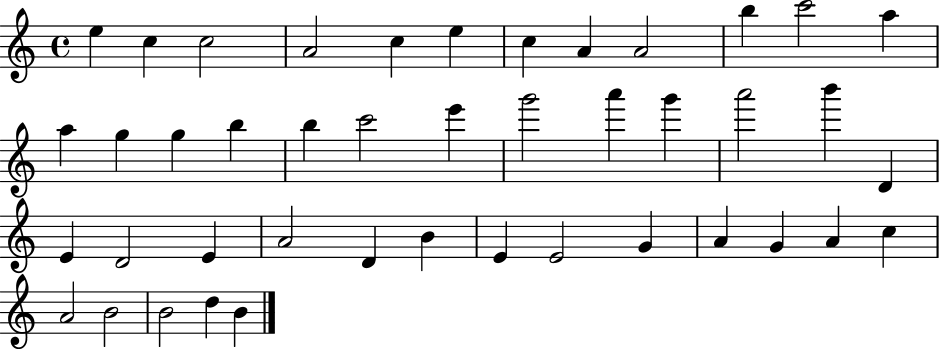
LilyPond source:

{
  \clef treble
  \time 4/4
  \defaultTimeSignature
  \key c \major
  e''4 c''4 c''2 | a'2 c''4 e''4 | c''4 a'4 a'2 | b''4 c'''2 a''4 | \break a''4 g''4 g''4 b''4 | b''4 c'''2 e'''4 | g'''2 a'''4 g'''4 | a'''2 b'''4 d'4 | \break e'4 d'2 e'4 | a'2 d'4 b'4 | e'4 e'2 g'4 | a'4 g'4 a'4 c''4 | \break a'2 b'2 | b'2 d''4 b'4 | \bar "|."
}